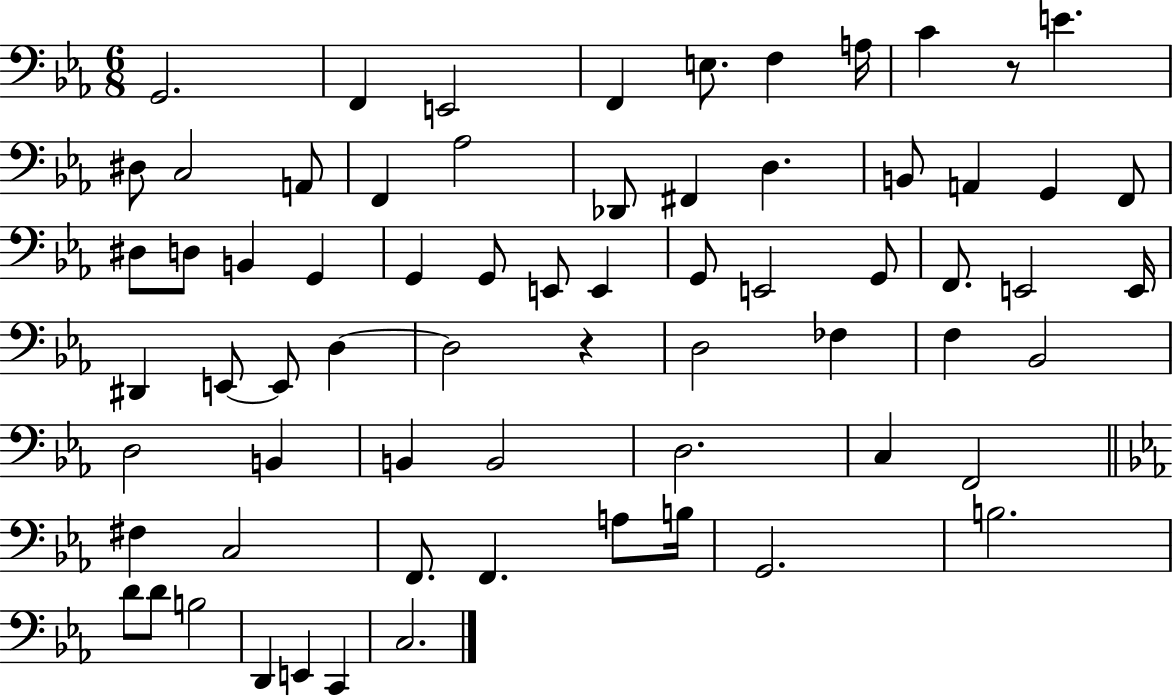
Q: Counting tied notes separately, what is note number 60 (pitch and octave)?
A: D4